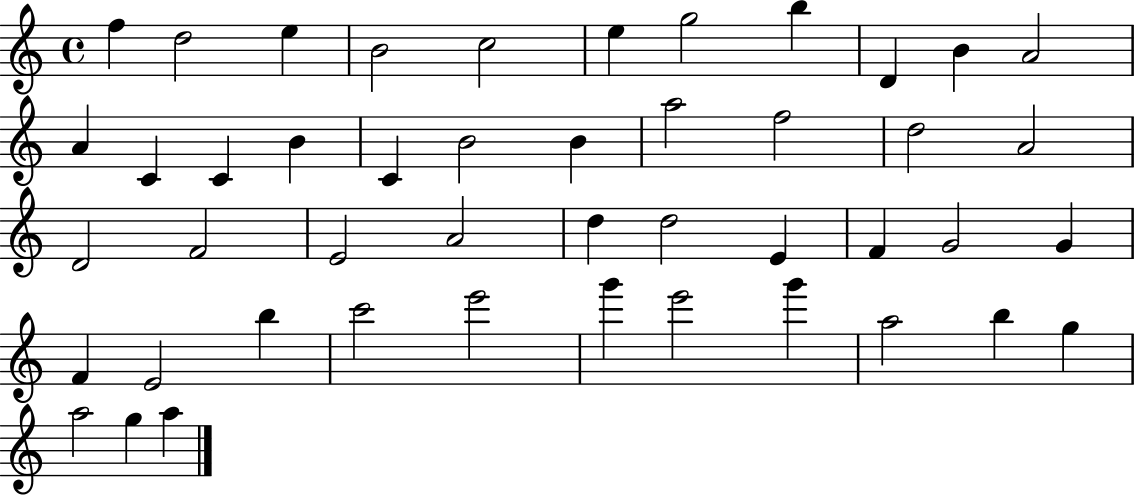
F5/q D5/h E5/q B4/h C5/h E5/q G5/h B5/q D4/q B4/q A4/h A4/q C4/q C4/q B4/q C4/q B4/h B4/q A5/h F5/h D5/h A4/h D4/h F4/h E4/h A4/h D5/q D5/h E4/q F4/q G4/h G4/q F4/q E4/h B5/q C6/h E6/h G6/q E6/h G6/q A5/h B5/q G5/q A5/h G5/q A5/q